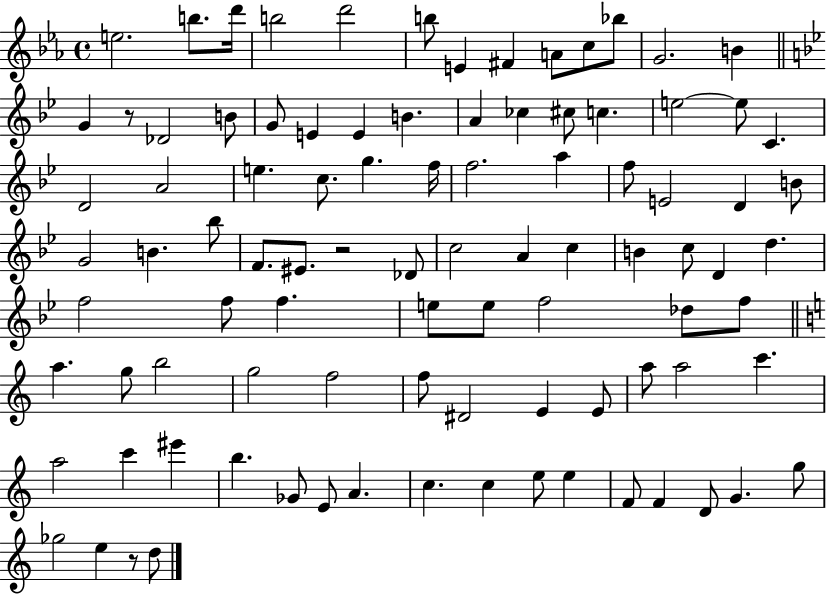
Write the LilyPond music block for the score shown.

{
  \clef treble
  \time 4/4
  \defaultTimeSignature
  \key ees \major
  e''2. b''8. d'''16 | b''2 d'''2 | b''8 e'4 fis'4 a'8 c''8 bes''8 | g'2. b'4 | \break \bar "||" \break \key bes \major g'4 r8 des'2 b'8 | g'8 e'4 e'4 b'4. | a'4 ces''4 cis''8 c''4. | e''2~ e''8 c'4. | \break d'2 a'2 | e''4. c''8. g''4. f''16 | f''2. a''4 | f''8 e'2 d'4 b'8 | \break g'2 b'4. bes''8 | f'8. eis'8. r2 des'8 | c''2 a'4 c''4 | b'4 c''8 d'4 d''4. | \break f''2 f''8 f''4. | e''8 e''8 f''2 des''8 f''8 | \bar "||" \break \key c \major a''4. g''8 b''2 | g''2 f''2 | f''8 dis'2 e'4 e'8 | a''8 a''2 c'''4. | \break a''2 c'''4 eis'''4 | b''4. ges'8 e'8 a'4. | c''4. c''4 e''8 e''4 | f'8 f'4 d'8 g'4. g''8 | \break ges''2 e''4 r8 d''8 | \bar "|."
}